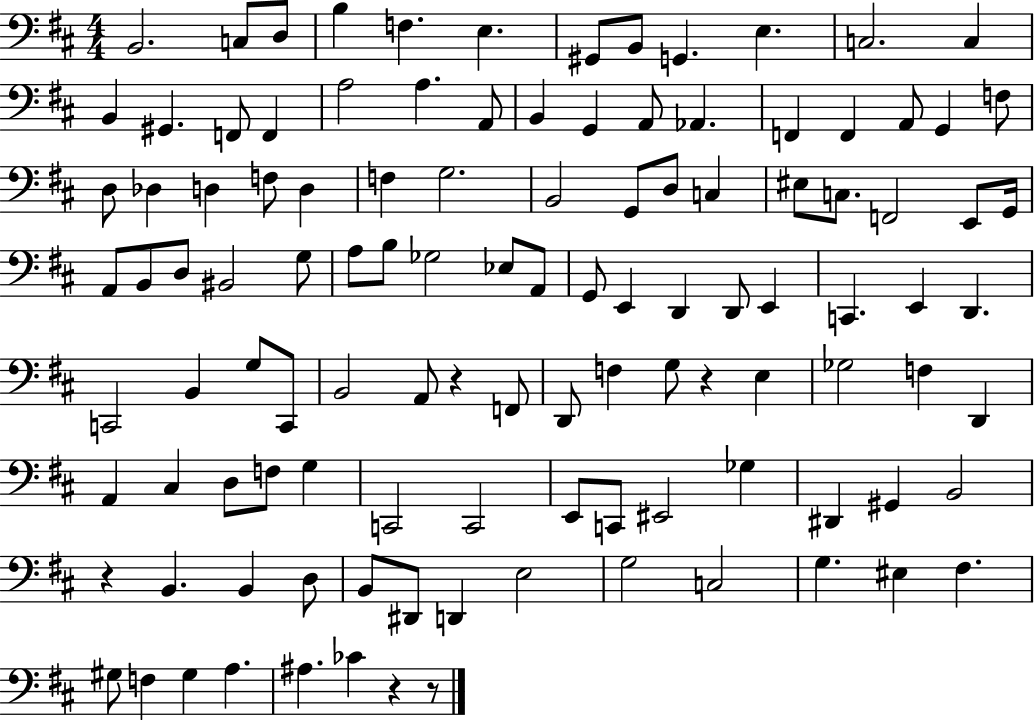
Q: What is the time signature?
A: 4/4